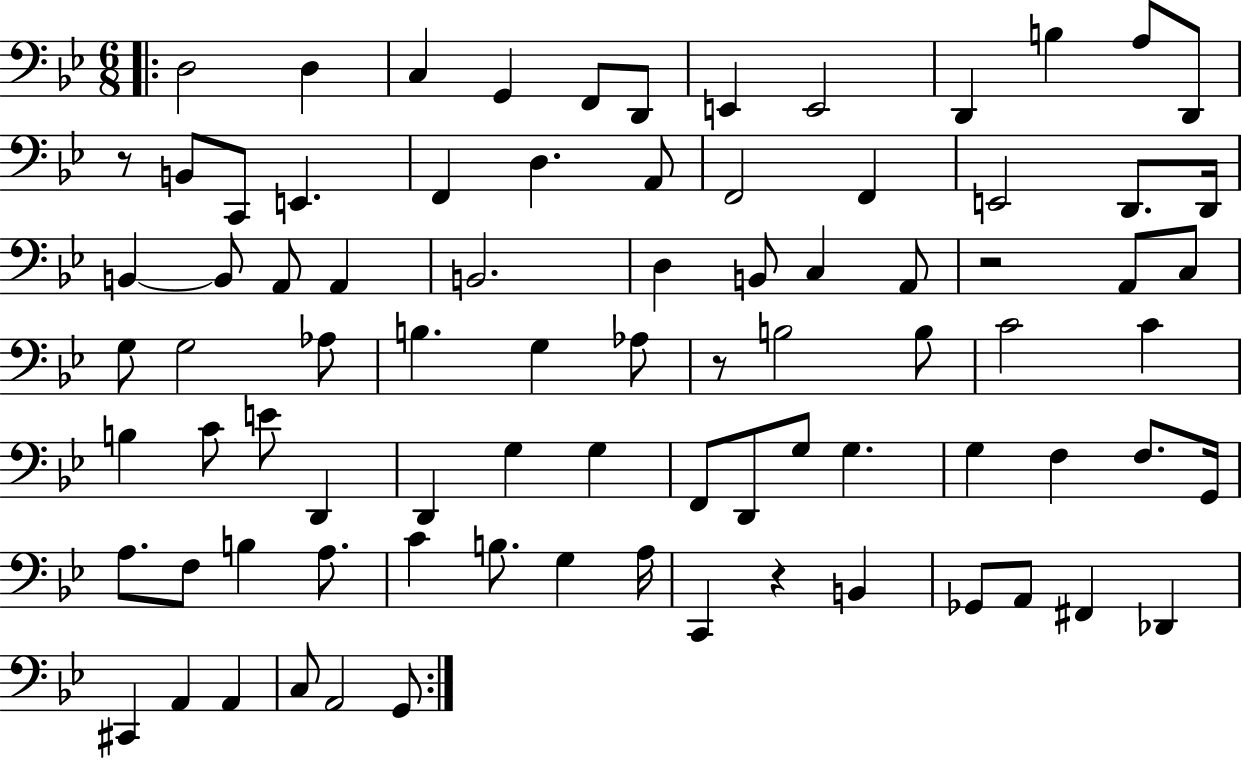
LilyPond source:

{
  \clef bass
  \numericTimeSignature
  \time 6/8
  \key bes \major
  \repeat volta 2 { \bar ".|:" d2 d4 | c4 g,4 f,8 d,8 | e,4 e,2 | d,4 b4 a8 d,8 | \break r8 b,8 c,8 e,4. | f,4 d4. a,8 | f,2 f,4 | e,2 d,8. d,16 | \break b,4~ b,8 a,8 a,4 | b,2. | d4 b,8 c4 a,8 | r2 a,8 c8 | \break g8 g2 aes8 | b4. g4 aes8 | r8 b2 b8 | c'2 c'4 | \break b4 c'8 e'8 d,4 | d,4 g4 g4 | f,8 d,8 g8 g4. | g4 f4 f8. g,16 | \break a8. f8 b4 a8. | c'4 b8. g4 a16 | c,4 r4 b,4 | ges,8 a,8 fis,4 des,4 | \break cis,4 a,4 a,4 | c8 a,2 g,8 | }
}